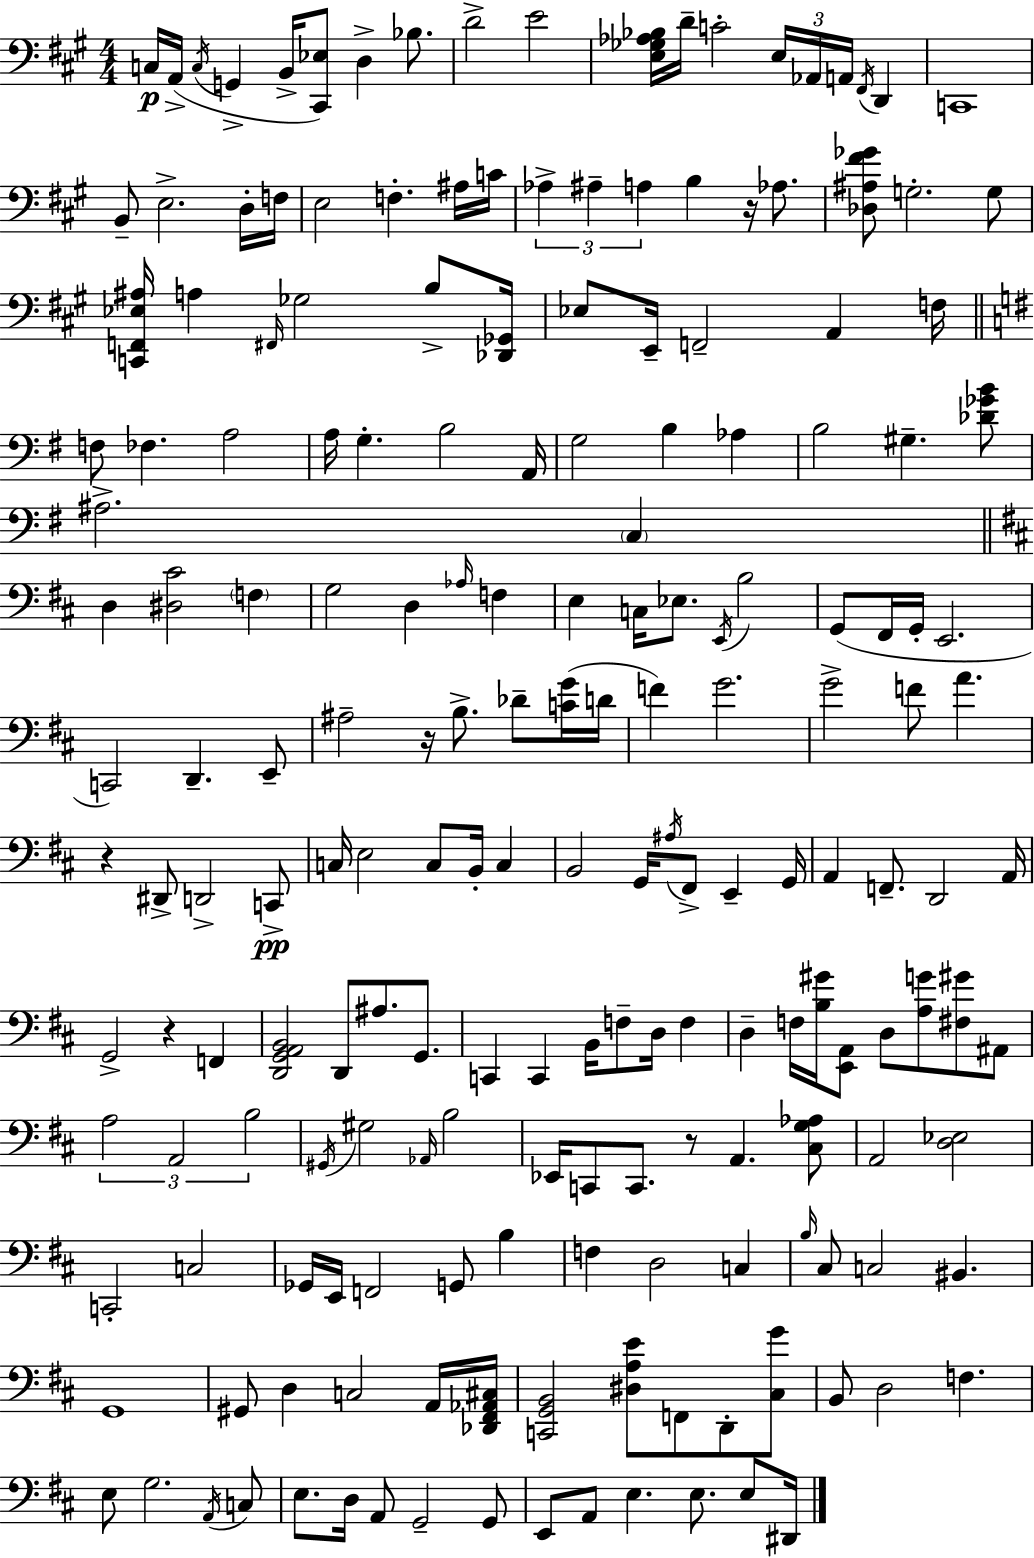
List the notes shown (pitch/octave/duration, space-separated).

C3/s A2/s {C3/s} G2/q B2/s [C#2,Eb3]/e D3/q Bb3/e. D4/h E4/h [E3,Gb3,Ab3,Bb3]/s D4/s C4/h 3(E3/s Ab2/s A2/s) {F#2/s} D2/q C2/w B2/e E3/h. D3/s F3/s E3/h F3/q. A#3/s C4/s 3(Ab3/q A#3/q A3/q) B3/q R/s Ab3/e. [Db3,A#3,F#4,Gb4]/e G3/h. G3/e [C2,F2,Eb3,A#3]/s A3/q {F#2/s} Gb3/h B3/e [Db2,Gb2]/s Eb3/e E2/s F2/h A2/q F3/s F3/e Fb3/q. A3/h A3/s G3/q. B3/h A2/s G3/h B3/q Ab3/q B3/h G#3/q. [Db4,Gb4,B4]/e A#3/h. C3/q D3/q [D#3,C#4]/h F3/q G3/h D3/q {Ab3/s} F3/q E3/q C3/s Eb3/e. {E2/s} B3/h G2/e F#2/s G2/s E2/h. C2/h D2/q. E2/e A#3/h R/s B3/e. Db4/e [C4,G4]/s D4/s F4/q G4/h. G4/h F4/e A4/q. R/q D#2/e D2/h C2/e C3/s E3/h C3/e B2/s C3/q B2/h G2/s {A#3/s} F#2/e E2/q G2/s A2/q F2/e. D2/h A2/s G2/h R/q F2/q [D2,G2,A2,B2]/h D2/e A#3/e. G2/e. C2/q C2/q B2/s F3/e D3/s F3/q D3/q F3/s [B3,G#4]/s [E2,A2]/e D3/e [A3,G4]/e [F#3,G#4]/e A#2/e 3(A3/h A2/h B3/h) {G#2/s} G#3/h {Ab2/s} B3/h Eb2/s C2/e C2/e. R/e A2/q. [C#3,G3,Ab3]/e A2/h [D3,Eb3]/h C2/h C3/h Gb2/s E2/s F2/h G2/e B3/q F3/q D3/h C3/q {B3/s} C#3/e C3/h B#2/q. G2/w G#2/e D3/q C3/h A2/s [Db2,F#2,Ab2,C#3]/s [C2,G2,B2]/h [D#3,A3,E4]/e F2/e D2/e [C#3,G4]/e B2/e D3/h F3/q. E3/e G3/h. {A2/s} C3/e E3/e. D3/s A2/e G2/h G2/e E2/e A2/e E3/q. E3/e. E3/e D#2/s